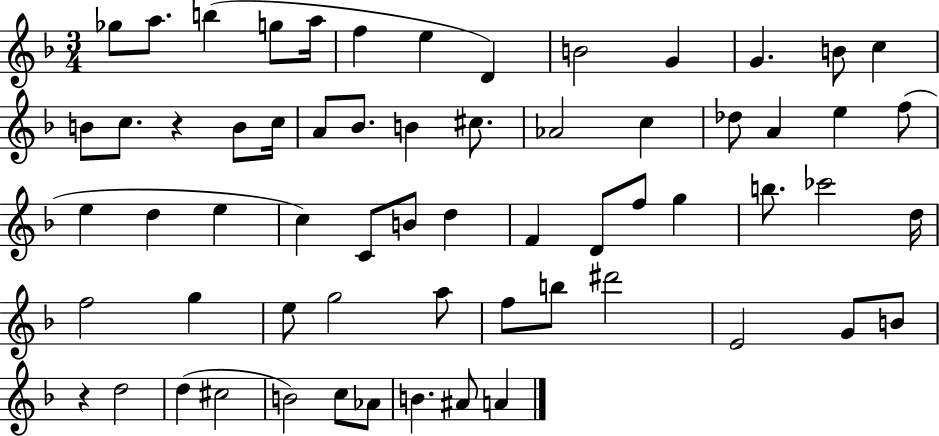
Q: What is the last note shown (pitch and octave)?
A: A4